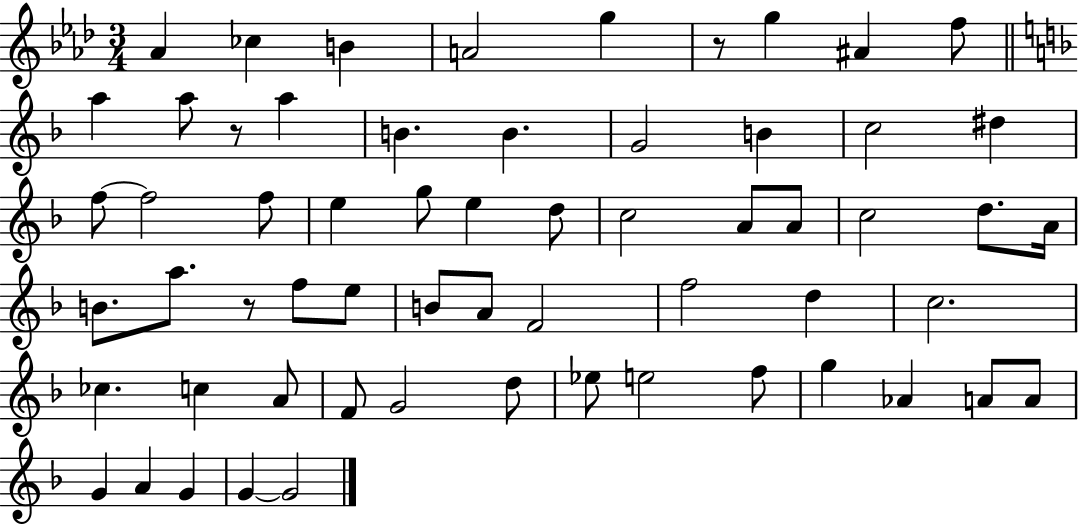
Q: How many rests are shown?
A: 3